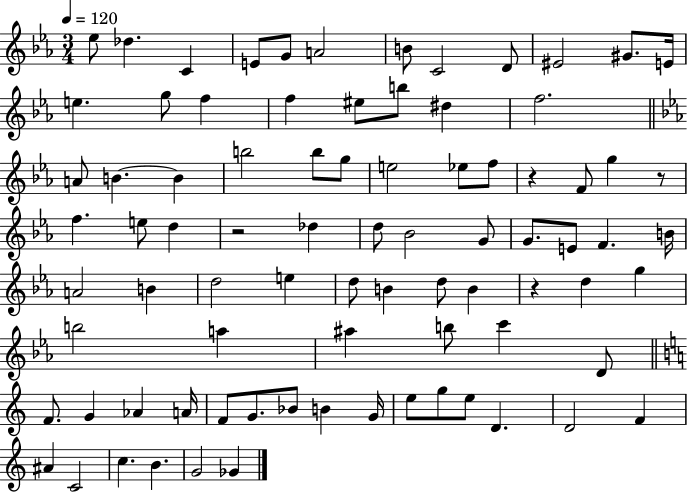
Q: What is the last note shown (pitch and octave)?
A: Gb4